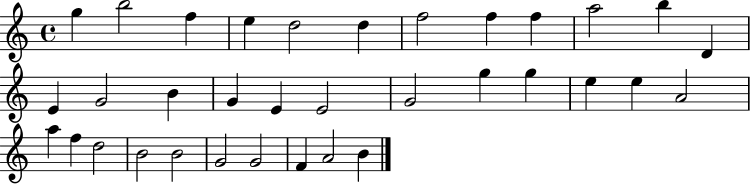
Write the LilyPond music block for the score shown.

{
  \clef treble
  \time 4/4
  \defaultTimeSignature
  \key c \major
  g''4 b''2 f''4 | e''4 d''2 d''4 | f''2 f''4 f''4 | a''2 b''4 d'4 | \break e'4 g'2 b'4 | g'4 e'4 e'2 | g'2 g''4 g''4 | e''4 e''4 a'2 | \break a''4 f''4 d''2 | b'2 b'2 | g'2 g'2 | f'4 a'2 b'4 | \break \bar "|."
}